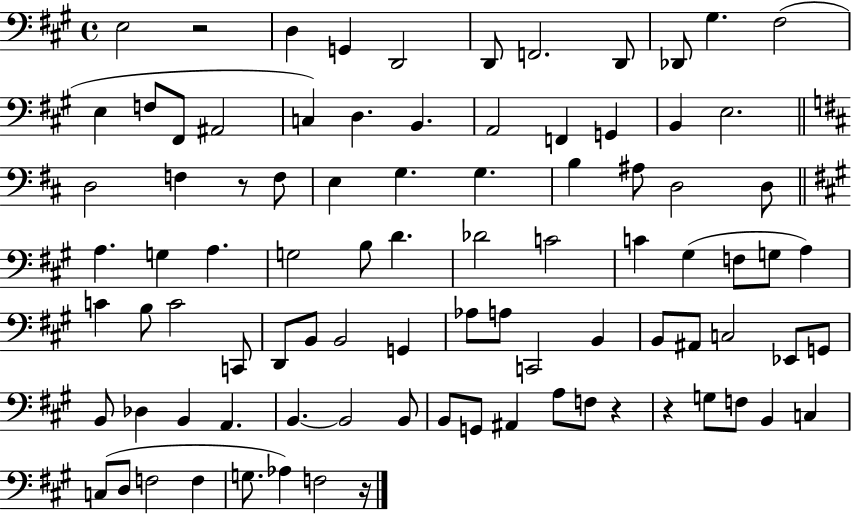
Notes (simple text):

E3/h R/h D3/q G2/q D2/h D2/e F2/h. D2/e Db2/e G#3/q. F#3/h E3/q F3/e F#2/e A#2/h C3/q D3/q. B2/q. A2/h F2/q G2/q B2/q E3/h. D3/h F3/q R/e F3/e E3/q G3/q. G3/q. B3/q A#3/e D3/h D3/e A3/q. G3/q A3/q. G3/h B3/e D4/q. Db4/h C4/h C4/q G#3/q F3/e G3/e A3/q C4/q B3/e C4/h C2/e D2/e B2/e B2/h G2/q Ab3/e A3/e C2/h B2/q B2/e A#2/e C3/h Eb2/e G2/e B2/e Db3/q B2/q A2/q. B2/q. B2/h B2/e B2/e G2/e A#2/q A3/e F3/e R/q R/q G3/e F3/e B2/q C3/q C3/e D3/e F3/h F3/q G3/e. Ab3/q F3/h R/s